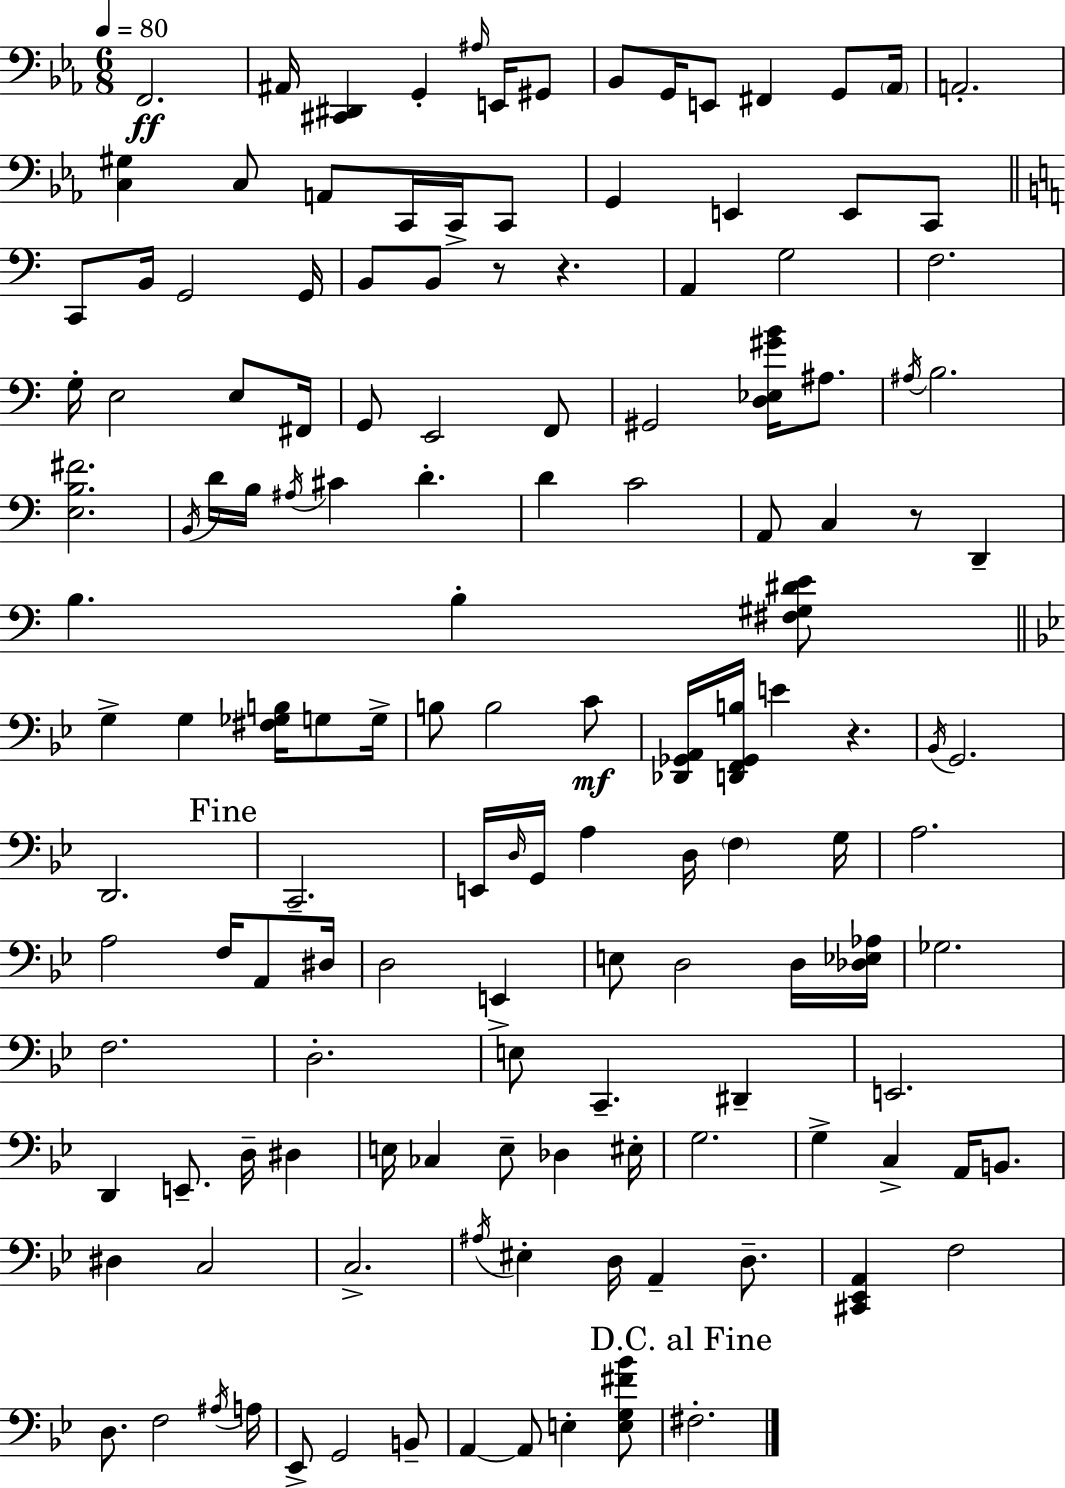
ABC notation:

X:1
T:
M:6/8
L:1/8
Q:1/4=80
K:Eb clef=bass
!ff!F,,6 | ^A,,/2 [^C,,^D,,]2 .G,,2 {^A,/2} =E,,/2 ^G,, | B,, G,,/2 =E,, ^F,,2 G,, A,,/2 | .=A,,6 |
[C,^G,]2 C, =A,, C,,/2 !accent!C,,/2 C,, | G,,2 =E,,2 =E,, C,, ||
K:C clef=bass
C,, B,,/2 G,,4 G,,/2 | B,, B,, z z3 | A,,2 G,4 | F,6 |
.G,/2 E,4 E, ^F,,/2 | G,, E,,4 F,, | ^G,,4 [D,_E,^GB]/2 ^A,3/2 | {/^A,/2} B,6 |
[E,B,^F]6 | {/B,,/2} D/2 B,/2 {/^A,/2} ^C2 .D3 | D2 C4 | A,, C,2 z !tenuto!D,,2 |
B,3 .B,2 [^F,^G,^DE] ||
K:Gm clef=bass
!accent!G,2 G,2 [^F,_G,=B,]/2 =G, !accent!=G,/2 | =B, =B,4 !mf!C | [_D,,_G,,A,,]/2 [=D,,F,,_G,,=B,]/2 =E2 z3 | {/B,,/2} G,,6 |
D,,6 "^Fine"| !tenuto!C,,6 | =E,,/2 {D,/2} G,,/2 A,2 D,/2 F,2 G,/2 | A,6 |
A,4 F,/2 A,, ^D,/2 | D,4 !accent!=E,,2 | =E, D,4 D,/2 [_D,_E,_A,]/2 | _G,6 |
F,6 | .D,6 | =E, !tenuto!C,,3 !tenuto!^D,,2 | =E,,6 |
D,,2 !tenuto!=E,,3/2 !tenuto!D,/2 ^D,2 | =E,/2 _C,2 !tenuto!=E, _D,2 .^E,/2 | G,6 | !accent!G,2 !accent!C,2 A,,/2 =B,,3/2 |
^D,2 C,4 | !accent!C,6 | {/^A,/2} .^E,2 D,/2 !tenuto!=A,,2 !tenuto!D,3/2 | [^C,,E,,A,,]2 F,4 |
D,3/2 F,4 {/^A,/2} =A,/2 | !accent!E,, G,,4 !tenuto!=B,, | A,,2- A,, .=E,2 [=E,G,^FB] | .^F,6 "^D.C. al Fine"|]